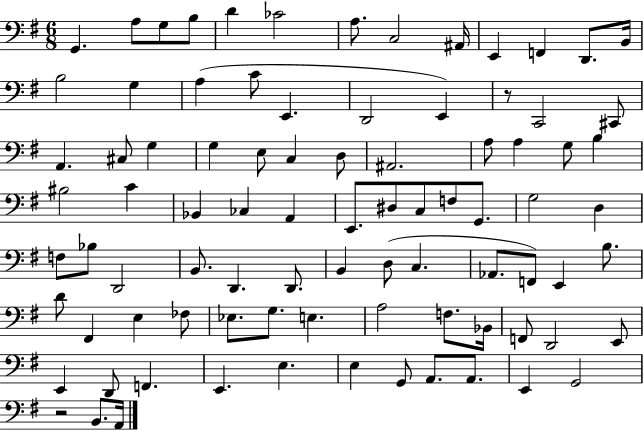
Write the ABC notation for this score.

X:1
T:
M:6/8
L:1/8
K:G clef=bass
G,,3 A, G, B, | D2 _C4 | A,3/2 C,4 ^A,,/2 | E,,2 =F,,2 D,,3/2 B,,/2 |
B,4 G,2 | (A,2 C E,,3 | D,,4 E,,2) | z C,,4 ^C,, |
A,,3 ^C, G,2 | G,2 E, C,2 D, | ^A,,6 | A, A,2 G, B,2 |
^B,4 C2 | _B,,2 _C,2 A,,2 | E,,3/2 ^D, C, =F, G,,3/2 | G,4 D,2 |
=F, _B, D,,4 | B,,3/2 D,,3 D,,3/2 | B,,2 (D, C,3 | _A,,3/2 =F,,) E,,2 B,3/2 |
D F,,2 E,2 _F, | _E,3/2 G,3/2 =E,3 | A,4 =F,3/2 _B,,/2 | =F,, D,,4 E,, |
E,,2 D,, =F,,3 | E,,3 E,3 | E,2 G,, A,,3/2 A,,3/2 | E,,2 G,,4 |
z4 B,,3/2 A,,/2 |]